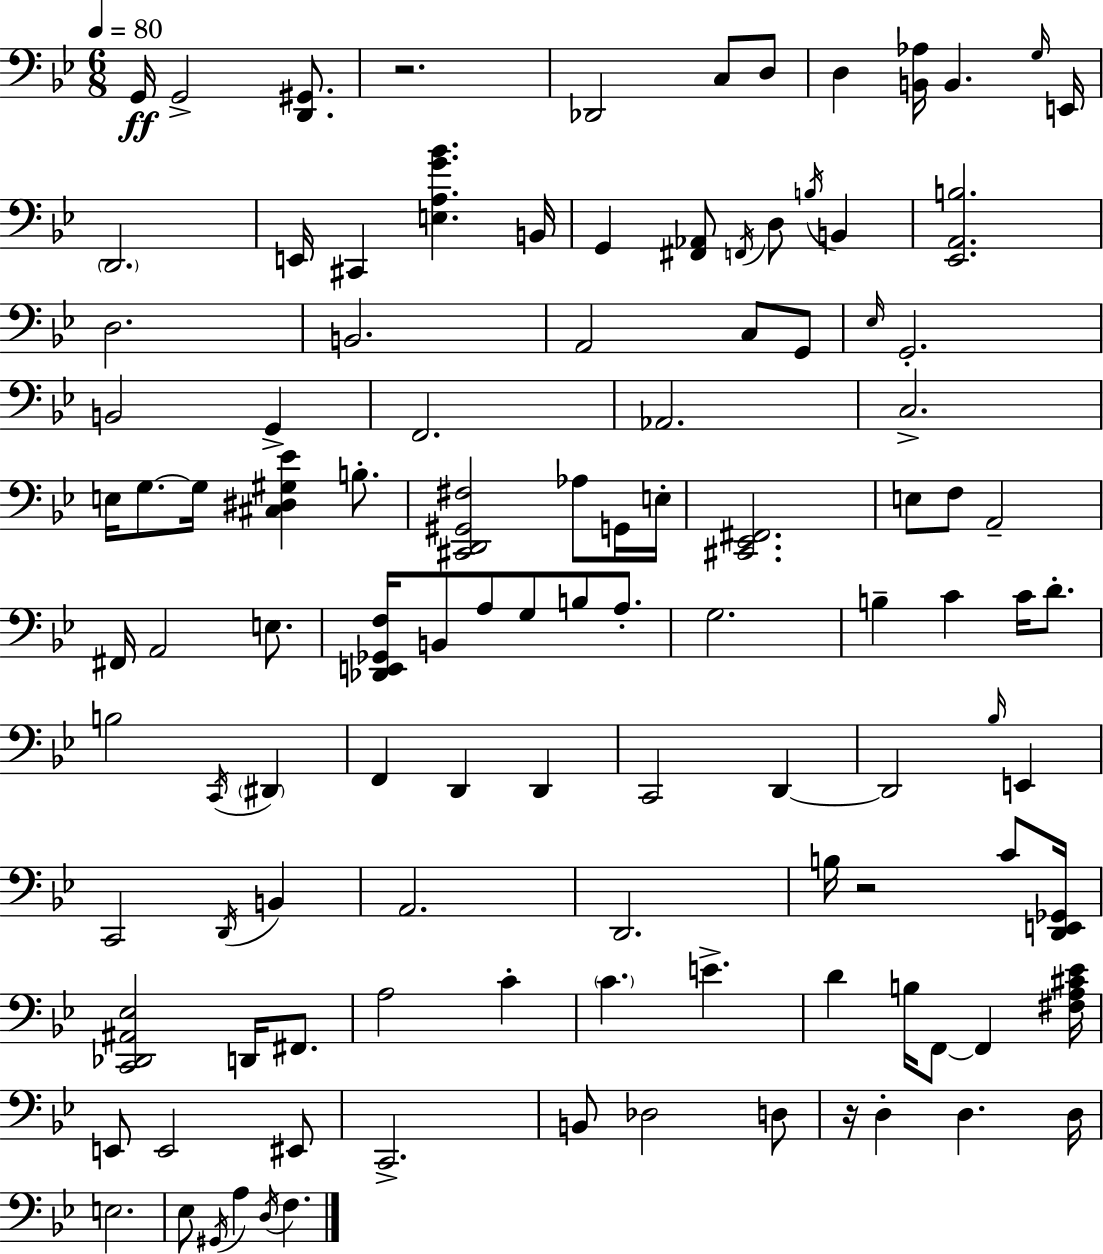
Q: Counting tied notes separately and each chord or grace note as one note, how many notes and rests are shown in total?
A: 112